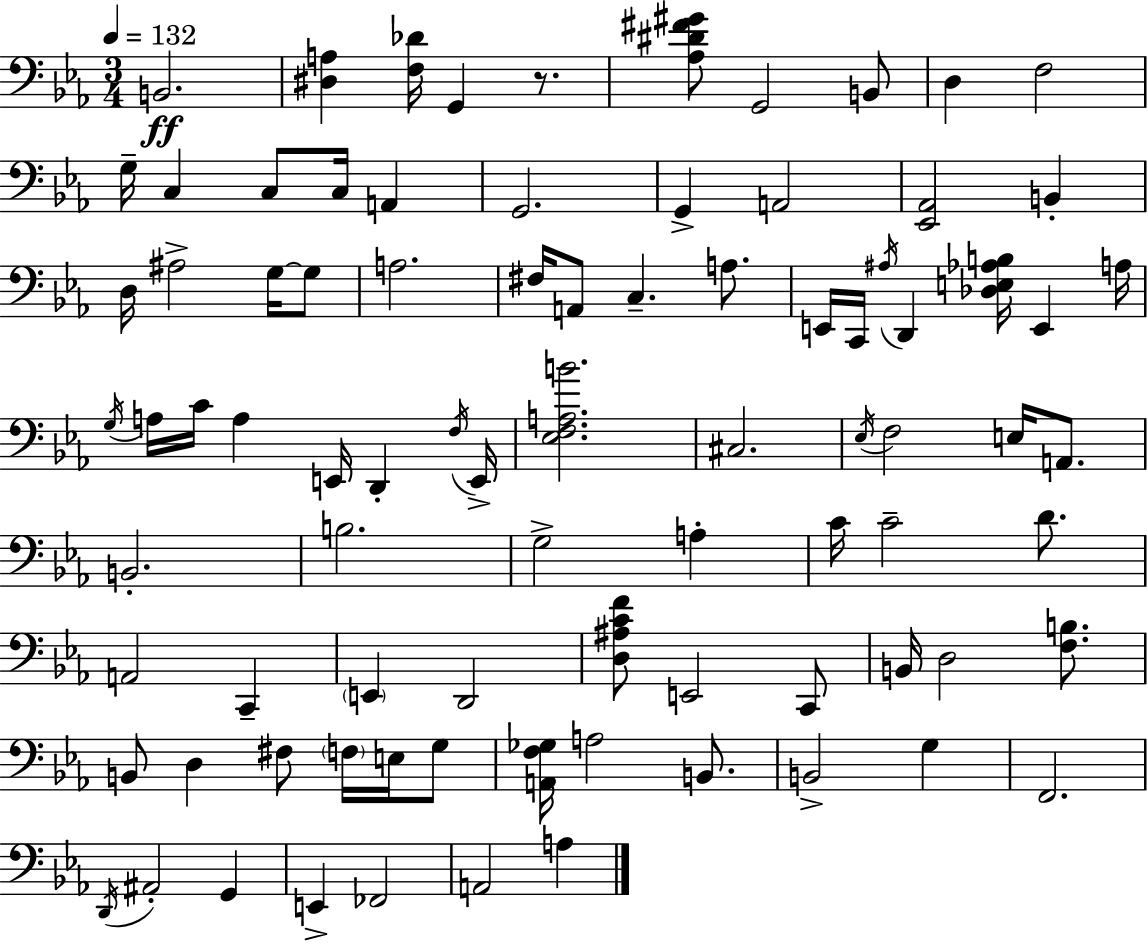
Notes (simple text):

B2/h. [D#3,A3]/q [F3,Db4]/s G2/q R/e. [Ab3,D#4,F#4,G#4]/e G2/h B2/e D3/q F3/h G3/s C3/q C3/e C3/s A2/q G2/h. G2/q A2/h [Eb2,Ab2]/h B2/q D3/s A#3/h G3/s G3/e A3/h. F#3/s A2/e C3/q. A3/e. E2/s C2/s {A#3/s} D2/q [Db3,E3,Ab3,B3]/s E2/q A3/s {G3/s} A3/s C4/s A3/q E2/s D2/q {F3/s} E2/s [Eb3,F3,A3,B4]/h. C#3/h. {Eb3/s} F3/h E3/s A2/e. B2/h. B3/h. G3/h A3/q C4/s C4/h D4/e. A2/h C2/q E2/q D2/h [D3,A#3,C4,F4]/e E2/h C2/e B2/s D3/h [F3,B3]/e. B2/e D3/q F#3/e F3/s E3/s G3/e [A2,F3,Gb3]/s A3/h B2/e. B2/h G3/q F2/h. {D2/s} A#2/h G2/q E2/q Fb2/h A2/h A3/q